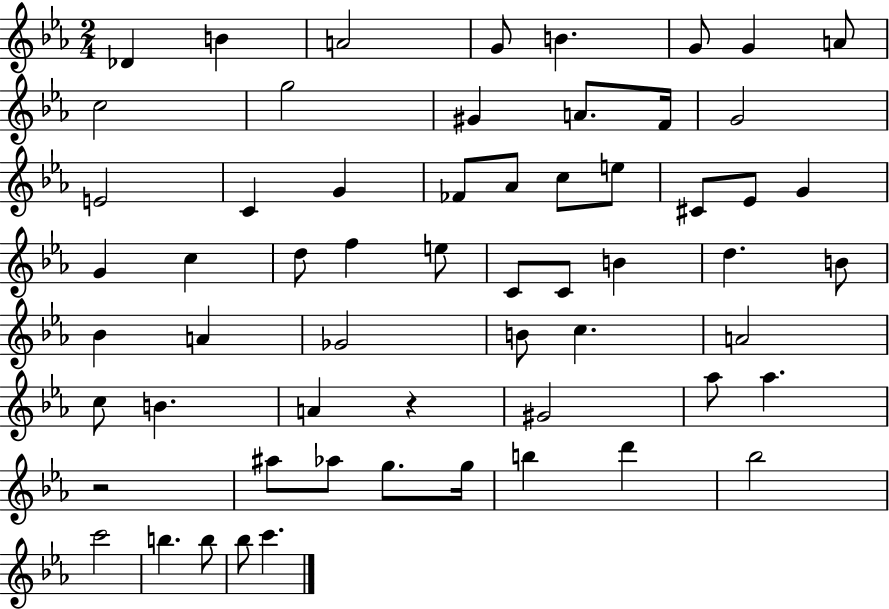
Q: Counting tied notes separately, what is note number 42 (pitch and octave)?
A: B4